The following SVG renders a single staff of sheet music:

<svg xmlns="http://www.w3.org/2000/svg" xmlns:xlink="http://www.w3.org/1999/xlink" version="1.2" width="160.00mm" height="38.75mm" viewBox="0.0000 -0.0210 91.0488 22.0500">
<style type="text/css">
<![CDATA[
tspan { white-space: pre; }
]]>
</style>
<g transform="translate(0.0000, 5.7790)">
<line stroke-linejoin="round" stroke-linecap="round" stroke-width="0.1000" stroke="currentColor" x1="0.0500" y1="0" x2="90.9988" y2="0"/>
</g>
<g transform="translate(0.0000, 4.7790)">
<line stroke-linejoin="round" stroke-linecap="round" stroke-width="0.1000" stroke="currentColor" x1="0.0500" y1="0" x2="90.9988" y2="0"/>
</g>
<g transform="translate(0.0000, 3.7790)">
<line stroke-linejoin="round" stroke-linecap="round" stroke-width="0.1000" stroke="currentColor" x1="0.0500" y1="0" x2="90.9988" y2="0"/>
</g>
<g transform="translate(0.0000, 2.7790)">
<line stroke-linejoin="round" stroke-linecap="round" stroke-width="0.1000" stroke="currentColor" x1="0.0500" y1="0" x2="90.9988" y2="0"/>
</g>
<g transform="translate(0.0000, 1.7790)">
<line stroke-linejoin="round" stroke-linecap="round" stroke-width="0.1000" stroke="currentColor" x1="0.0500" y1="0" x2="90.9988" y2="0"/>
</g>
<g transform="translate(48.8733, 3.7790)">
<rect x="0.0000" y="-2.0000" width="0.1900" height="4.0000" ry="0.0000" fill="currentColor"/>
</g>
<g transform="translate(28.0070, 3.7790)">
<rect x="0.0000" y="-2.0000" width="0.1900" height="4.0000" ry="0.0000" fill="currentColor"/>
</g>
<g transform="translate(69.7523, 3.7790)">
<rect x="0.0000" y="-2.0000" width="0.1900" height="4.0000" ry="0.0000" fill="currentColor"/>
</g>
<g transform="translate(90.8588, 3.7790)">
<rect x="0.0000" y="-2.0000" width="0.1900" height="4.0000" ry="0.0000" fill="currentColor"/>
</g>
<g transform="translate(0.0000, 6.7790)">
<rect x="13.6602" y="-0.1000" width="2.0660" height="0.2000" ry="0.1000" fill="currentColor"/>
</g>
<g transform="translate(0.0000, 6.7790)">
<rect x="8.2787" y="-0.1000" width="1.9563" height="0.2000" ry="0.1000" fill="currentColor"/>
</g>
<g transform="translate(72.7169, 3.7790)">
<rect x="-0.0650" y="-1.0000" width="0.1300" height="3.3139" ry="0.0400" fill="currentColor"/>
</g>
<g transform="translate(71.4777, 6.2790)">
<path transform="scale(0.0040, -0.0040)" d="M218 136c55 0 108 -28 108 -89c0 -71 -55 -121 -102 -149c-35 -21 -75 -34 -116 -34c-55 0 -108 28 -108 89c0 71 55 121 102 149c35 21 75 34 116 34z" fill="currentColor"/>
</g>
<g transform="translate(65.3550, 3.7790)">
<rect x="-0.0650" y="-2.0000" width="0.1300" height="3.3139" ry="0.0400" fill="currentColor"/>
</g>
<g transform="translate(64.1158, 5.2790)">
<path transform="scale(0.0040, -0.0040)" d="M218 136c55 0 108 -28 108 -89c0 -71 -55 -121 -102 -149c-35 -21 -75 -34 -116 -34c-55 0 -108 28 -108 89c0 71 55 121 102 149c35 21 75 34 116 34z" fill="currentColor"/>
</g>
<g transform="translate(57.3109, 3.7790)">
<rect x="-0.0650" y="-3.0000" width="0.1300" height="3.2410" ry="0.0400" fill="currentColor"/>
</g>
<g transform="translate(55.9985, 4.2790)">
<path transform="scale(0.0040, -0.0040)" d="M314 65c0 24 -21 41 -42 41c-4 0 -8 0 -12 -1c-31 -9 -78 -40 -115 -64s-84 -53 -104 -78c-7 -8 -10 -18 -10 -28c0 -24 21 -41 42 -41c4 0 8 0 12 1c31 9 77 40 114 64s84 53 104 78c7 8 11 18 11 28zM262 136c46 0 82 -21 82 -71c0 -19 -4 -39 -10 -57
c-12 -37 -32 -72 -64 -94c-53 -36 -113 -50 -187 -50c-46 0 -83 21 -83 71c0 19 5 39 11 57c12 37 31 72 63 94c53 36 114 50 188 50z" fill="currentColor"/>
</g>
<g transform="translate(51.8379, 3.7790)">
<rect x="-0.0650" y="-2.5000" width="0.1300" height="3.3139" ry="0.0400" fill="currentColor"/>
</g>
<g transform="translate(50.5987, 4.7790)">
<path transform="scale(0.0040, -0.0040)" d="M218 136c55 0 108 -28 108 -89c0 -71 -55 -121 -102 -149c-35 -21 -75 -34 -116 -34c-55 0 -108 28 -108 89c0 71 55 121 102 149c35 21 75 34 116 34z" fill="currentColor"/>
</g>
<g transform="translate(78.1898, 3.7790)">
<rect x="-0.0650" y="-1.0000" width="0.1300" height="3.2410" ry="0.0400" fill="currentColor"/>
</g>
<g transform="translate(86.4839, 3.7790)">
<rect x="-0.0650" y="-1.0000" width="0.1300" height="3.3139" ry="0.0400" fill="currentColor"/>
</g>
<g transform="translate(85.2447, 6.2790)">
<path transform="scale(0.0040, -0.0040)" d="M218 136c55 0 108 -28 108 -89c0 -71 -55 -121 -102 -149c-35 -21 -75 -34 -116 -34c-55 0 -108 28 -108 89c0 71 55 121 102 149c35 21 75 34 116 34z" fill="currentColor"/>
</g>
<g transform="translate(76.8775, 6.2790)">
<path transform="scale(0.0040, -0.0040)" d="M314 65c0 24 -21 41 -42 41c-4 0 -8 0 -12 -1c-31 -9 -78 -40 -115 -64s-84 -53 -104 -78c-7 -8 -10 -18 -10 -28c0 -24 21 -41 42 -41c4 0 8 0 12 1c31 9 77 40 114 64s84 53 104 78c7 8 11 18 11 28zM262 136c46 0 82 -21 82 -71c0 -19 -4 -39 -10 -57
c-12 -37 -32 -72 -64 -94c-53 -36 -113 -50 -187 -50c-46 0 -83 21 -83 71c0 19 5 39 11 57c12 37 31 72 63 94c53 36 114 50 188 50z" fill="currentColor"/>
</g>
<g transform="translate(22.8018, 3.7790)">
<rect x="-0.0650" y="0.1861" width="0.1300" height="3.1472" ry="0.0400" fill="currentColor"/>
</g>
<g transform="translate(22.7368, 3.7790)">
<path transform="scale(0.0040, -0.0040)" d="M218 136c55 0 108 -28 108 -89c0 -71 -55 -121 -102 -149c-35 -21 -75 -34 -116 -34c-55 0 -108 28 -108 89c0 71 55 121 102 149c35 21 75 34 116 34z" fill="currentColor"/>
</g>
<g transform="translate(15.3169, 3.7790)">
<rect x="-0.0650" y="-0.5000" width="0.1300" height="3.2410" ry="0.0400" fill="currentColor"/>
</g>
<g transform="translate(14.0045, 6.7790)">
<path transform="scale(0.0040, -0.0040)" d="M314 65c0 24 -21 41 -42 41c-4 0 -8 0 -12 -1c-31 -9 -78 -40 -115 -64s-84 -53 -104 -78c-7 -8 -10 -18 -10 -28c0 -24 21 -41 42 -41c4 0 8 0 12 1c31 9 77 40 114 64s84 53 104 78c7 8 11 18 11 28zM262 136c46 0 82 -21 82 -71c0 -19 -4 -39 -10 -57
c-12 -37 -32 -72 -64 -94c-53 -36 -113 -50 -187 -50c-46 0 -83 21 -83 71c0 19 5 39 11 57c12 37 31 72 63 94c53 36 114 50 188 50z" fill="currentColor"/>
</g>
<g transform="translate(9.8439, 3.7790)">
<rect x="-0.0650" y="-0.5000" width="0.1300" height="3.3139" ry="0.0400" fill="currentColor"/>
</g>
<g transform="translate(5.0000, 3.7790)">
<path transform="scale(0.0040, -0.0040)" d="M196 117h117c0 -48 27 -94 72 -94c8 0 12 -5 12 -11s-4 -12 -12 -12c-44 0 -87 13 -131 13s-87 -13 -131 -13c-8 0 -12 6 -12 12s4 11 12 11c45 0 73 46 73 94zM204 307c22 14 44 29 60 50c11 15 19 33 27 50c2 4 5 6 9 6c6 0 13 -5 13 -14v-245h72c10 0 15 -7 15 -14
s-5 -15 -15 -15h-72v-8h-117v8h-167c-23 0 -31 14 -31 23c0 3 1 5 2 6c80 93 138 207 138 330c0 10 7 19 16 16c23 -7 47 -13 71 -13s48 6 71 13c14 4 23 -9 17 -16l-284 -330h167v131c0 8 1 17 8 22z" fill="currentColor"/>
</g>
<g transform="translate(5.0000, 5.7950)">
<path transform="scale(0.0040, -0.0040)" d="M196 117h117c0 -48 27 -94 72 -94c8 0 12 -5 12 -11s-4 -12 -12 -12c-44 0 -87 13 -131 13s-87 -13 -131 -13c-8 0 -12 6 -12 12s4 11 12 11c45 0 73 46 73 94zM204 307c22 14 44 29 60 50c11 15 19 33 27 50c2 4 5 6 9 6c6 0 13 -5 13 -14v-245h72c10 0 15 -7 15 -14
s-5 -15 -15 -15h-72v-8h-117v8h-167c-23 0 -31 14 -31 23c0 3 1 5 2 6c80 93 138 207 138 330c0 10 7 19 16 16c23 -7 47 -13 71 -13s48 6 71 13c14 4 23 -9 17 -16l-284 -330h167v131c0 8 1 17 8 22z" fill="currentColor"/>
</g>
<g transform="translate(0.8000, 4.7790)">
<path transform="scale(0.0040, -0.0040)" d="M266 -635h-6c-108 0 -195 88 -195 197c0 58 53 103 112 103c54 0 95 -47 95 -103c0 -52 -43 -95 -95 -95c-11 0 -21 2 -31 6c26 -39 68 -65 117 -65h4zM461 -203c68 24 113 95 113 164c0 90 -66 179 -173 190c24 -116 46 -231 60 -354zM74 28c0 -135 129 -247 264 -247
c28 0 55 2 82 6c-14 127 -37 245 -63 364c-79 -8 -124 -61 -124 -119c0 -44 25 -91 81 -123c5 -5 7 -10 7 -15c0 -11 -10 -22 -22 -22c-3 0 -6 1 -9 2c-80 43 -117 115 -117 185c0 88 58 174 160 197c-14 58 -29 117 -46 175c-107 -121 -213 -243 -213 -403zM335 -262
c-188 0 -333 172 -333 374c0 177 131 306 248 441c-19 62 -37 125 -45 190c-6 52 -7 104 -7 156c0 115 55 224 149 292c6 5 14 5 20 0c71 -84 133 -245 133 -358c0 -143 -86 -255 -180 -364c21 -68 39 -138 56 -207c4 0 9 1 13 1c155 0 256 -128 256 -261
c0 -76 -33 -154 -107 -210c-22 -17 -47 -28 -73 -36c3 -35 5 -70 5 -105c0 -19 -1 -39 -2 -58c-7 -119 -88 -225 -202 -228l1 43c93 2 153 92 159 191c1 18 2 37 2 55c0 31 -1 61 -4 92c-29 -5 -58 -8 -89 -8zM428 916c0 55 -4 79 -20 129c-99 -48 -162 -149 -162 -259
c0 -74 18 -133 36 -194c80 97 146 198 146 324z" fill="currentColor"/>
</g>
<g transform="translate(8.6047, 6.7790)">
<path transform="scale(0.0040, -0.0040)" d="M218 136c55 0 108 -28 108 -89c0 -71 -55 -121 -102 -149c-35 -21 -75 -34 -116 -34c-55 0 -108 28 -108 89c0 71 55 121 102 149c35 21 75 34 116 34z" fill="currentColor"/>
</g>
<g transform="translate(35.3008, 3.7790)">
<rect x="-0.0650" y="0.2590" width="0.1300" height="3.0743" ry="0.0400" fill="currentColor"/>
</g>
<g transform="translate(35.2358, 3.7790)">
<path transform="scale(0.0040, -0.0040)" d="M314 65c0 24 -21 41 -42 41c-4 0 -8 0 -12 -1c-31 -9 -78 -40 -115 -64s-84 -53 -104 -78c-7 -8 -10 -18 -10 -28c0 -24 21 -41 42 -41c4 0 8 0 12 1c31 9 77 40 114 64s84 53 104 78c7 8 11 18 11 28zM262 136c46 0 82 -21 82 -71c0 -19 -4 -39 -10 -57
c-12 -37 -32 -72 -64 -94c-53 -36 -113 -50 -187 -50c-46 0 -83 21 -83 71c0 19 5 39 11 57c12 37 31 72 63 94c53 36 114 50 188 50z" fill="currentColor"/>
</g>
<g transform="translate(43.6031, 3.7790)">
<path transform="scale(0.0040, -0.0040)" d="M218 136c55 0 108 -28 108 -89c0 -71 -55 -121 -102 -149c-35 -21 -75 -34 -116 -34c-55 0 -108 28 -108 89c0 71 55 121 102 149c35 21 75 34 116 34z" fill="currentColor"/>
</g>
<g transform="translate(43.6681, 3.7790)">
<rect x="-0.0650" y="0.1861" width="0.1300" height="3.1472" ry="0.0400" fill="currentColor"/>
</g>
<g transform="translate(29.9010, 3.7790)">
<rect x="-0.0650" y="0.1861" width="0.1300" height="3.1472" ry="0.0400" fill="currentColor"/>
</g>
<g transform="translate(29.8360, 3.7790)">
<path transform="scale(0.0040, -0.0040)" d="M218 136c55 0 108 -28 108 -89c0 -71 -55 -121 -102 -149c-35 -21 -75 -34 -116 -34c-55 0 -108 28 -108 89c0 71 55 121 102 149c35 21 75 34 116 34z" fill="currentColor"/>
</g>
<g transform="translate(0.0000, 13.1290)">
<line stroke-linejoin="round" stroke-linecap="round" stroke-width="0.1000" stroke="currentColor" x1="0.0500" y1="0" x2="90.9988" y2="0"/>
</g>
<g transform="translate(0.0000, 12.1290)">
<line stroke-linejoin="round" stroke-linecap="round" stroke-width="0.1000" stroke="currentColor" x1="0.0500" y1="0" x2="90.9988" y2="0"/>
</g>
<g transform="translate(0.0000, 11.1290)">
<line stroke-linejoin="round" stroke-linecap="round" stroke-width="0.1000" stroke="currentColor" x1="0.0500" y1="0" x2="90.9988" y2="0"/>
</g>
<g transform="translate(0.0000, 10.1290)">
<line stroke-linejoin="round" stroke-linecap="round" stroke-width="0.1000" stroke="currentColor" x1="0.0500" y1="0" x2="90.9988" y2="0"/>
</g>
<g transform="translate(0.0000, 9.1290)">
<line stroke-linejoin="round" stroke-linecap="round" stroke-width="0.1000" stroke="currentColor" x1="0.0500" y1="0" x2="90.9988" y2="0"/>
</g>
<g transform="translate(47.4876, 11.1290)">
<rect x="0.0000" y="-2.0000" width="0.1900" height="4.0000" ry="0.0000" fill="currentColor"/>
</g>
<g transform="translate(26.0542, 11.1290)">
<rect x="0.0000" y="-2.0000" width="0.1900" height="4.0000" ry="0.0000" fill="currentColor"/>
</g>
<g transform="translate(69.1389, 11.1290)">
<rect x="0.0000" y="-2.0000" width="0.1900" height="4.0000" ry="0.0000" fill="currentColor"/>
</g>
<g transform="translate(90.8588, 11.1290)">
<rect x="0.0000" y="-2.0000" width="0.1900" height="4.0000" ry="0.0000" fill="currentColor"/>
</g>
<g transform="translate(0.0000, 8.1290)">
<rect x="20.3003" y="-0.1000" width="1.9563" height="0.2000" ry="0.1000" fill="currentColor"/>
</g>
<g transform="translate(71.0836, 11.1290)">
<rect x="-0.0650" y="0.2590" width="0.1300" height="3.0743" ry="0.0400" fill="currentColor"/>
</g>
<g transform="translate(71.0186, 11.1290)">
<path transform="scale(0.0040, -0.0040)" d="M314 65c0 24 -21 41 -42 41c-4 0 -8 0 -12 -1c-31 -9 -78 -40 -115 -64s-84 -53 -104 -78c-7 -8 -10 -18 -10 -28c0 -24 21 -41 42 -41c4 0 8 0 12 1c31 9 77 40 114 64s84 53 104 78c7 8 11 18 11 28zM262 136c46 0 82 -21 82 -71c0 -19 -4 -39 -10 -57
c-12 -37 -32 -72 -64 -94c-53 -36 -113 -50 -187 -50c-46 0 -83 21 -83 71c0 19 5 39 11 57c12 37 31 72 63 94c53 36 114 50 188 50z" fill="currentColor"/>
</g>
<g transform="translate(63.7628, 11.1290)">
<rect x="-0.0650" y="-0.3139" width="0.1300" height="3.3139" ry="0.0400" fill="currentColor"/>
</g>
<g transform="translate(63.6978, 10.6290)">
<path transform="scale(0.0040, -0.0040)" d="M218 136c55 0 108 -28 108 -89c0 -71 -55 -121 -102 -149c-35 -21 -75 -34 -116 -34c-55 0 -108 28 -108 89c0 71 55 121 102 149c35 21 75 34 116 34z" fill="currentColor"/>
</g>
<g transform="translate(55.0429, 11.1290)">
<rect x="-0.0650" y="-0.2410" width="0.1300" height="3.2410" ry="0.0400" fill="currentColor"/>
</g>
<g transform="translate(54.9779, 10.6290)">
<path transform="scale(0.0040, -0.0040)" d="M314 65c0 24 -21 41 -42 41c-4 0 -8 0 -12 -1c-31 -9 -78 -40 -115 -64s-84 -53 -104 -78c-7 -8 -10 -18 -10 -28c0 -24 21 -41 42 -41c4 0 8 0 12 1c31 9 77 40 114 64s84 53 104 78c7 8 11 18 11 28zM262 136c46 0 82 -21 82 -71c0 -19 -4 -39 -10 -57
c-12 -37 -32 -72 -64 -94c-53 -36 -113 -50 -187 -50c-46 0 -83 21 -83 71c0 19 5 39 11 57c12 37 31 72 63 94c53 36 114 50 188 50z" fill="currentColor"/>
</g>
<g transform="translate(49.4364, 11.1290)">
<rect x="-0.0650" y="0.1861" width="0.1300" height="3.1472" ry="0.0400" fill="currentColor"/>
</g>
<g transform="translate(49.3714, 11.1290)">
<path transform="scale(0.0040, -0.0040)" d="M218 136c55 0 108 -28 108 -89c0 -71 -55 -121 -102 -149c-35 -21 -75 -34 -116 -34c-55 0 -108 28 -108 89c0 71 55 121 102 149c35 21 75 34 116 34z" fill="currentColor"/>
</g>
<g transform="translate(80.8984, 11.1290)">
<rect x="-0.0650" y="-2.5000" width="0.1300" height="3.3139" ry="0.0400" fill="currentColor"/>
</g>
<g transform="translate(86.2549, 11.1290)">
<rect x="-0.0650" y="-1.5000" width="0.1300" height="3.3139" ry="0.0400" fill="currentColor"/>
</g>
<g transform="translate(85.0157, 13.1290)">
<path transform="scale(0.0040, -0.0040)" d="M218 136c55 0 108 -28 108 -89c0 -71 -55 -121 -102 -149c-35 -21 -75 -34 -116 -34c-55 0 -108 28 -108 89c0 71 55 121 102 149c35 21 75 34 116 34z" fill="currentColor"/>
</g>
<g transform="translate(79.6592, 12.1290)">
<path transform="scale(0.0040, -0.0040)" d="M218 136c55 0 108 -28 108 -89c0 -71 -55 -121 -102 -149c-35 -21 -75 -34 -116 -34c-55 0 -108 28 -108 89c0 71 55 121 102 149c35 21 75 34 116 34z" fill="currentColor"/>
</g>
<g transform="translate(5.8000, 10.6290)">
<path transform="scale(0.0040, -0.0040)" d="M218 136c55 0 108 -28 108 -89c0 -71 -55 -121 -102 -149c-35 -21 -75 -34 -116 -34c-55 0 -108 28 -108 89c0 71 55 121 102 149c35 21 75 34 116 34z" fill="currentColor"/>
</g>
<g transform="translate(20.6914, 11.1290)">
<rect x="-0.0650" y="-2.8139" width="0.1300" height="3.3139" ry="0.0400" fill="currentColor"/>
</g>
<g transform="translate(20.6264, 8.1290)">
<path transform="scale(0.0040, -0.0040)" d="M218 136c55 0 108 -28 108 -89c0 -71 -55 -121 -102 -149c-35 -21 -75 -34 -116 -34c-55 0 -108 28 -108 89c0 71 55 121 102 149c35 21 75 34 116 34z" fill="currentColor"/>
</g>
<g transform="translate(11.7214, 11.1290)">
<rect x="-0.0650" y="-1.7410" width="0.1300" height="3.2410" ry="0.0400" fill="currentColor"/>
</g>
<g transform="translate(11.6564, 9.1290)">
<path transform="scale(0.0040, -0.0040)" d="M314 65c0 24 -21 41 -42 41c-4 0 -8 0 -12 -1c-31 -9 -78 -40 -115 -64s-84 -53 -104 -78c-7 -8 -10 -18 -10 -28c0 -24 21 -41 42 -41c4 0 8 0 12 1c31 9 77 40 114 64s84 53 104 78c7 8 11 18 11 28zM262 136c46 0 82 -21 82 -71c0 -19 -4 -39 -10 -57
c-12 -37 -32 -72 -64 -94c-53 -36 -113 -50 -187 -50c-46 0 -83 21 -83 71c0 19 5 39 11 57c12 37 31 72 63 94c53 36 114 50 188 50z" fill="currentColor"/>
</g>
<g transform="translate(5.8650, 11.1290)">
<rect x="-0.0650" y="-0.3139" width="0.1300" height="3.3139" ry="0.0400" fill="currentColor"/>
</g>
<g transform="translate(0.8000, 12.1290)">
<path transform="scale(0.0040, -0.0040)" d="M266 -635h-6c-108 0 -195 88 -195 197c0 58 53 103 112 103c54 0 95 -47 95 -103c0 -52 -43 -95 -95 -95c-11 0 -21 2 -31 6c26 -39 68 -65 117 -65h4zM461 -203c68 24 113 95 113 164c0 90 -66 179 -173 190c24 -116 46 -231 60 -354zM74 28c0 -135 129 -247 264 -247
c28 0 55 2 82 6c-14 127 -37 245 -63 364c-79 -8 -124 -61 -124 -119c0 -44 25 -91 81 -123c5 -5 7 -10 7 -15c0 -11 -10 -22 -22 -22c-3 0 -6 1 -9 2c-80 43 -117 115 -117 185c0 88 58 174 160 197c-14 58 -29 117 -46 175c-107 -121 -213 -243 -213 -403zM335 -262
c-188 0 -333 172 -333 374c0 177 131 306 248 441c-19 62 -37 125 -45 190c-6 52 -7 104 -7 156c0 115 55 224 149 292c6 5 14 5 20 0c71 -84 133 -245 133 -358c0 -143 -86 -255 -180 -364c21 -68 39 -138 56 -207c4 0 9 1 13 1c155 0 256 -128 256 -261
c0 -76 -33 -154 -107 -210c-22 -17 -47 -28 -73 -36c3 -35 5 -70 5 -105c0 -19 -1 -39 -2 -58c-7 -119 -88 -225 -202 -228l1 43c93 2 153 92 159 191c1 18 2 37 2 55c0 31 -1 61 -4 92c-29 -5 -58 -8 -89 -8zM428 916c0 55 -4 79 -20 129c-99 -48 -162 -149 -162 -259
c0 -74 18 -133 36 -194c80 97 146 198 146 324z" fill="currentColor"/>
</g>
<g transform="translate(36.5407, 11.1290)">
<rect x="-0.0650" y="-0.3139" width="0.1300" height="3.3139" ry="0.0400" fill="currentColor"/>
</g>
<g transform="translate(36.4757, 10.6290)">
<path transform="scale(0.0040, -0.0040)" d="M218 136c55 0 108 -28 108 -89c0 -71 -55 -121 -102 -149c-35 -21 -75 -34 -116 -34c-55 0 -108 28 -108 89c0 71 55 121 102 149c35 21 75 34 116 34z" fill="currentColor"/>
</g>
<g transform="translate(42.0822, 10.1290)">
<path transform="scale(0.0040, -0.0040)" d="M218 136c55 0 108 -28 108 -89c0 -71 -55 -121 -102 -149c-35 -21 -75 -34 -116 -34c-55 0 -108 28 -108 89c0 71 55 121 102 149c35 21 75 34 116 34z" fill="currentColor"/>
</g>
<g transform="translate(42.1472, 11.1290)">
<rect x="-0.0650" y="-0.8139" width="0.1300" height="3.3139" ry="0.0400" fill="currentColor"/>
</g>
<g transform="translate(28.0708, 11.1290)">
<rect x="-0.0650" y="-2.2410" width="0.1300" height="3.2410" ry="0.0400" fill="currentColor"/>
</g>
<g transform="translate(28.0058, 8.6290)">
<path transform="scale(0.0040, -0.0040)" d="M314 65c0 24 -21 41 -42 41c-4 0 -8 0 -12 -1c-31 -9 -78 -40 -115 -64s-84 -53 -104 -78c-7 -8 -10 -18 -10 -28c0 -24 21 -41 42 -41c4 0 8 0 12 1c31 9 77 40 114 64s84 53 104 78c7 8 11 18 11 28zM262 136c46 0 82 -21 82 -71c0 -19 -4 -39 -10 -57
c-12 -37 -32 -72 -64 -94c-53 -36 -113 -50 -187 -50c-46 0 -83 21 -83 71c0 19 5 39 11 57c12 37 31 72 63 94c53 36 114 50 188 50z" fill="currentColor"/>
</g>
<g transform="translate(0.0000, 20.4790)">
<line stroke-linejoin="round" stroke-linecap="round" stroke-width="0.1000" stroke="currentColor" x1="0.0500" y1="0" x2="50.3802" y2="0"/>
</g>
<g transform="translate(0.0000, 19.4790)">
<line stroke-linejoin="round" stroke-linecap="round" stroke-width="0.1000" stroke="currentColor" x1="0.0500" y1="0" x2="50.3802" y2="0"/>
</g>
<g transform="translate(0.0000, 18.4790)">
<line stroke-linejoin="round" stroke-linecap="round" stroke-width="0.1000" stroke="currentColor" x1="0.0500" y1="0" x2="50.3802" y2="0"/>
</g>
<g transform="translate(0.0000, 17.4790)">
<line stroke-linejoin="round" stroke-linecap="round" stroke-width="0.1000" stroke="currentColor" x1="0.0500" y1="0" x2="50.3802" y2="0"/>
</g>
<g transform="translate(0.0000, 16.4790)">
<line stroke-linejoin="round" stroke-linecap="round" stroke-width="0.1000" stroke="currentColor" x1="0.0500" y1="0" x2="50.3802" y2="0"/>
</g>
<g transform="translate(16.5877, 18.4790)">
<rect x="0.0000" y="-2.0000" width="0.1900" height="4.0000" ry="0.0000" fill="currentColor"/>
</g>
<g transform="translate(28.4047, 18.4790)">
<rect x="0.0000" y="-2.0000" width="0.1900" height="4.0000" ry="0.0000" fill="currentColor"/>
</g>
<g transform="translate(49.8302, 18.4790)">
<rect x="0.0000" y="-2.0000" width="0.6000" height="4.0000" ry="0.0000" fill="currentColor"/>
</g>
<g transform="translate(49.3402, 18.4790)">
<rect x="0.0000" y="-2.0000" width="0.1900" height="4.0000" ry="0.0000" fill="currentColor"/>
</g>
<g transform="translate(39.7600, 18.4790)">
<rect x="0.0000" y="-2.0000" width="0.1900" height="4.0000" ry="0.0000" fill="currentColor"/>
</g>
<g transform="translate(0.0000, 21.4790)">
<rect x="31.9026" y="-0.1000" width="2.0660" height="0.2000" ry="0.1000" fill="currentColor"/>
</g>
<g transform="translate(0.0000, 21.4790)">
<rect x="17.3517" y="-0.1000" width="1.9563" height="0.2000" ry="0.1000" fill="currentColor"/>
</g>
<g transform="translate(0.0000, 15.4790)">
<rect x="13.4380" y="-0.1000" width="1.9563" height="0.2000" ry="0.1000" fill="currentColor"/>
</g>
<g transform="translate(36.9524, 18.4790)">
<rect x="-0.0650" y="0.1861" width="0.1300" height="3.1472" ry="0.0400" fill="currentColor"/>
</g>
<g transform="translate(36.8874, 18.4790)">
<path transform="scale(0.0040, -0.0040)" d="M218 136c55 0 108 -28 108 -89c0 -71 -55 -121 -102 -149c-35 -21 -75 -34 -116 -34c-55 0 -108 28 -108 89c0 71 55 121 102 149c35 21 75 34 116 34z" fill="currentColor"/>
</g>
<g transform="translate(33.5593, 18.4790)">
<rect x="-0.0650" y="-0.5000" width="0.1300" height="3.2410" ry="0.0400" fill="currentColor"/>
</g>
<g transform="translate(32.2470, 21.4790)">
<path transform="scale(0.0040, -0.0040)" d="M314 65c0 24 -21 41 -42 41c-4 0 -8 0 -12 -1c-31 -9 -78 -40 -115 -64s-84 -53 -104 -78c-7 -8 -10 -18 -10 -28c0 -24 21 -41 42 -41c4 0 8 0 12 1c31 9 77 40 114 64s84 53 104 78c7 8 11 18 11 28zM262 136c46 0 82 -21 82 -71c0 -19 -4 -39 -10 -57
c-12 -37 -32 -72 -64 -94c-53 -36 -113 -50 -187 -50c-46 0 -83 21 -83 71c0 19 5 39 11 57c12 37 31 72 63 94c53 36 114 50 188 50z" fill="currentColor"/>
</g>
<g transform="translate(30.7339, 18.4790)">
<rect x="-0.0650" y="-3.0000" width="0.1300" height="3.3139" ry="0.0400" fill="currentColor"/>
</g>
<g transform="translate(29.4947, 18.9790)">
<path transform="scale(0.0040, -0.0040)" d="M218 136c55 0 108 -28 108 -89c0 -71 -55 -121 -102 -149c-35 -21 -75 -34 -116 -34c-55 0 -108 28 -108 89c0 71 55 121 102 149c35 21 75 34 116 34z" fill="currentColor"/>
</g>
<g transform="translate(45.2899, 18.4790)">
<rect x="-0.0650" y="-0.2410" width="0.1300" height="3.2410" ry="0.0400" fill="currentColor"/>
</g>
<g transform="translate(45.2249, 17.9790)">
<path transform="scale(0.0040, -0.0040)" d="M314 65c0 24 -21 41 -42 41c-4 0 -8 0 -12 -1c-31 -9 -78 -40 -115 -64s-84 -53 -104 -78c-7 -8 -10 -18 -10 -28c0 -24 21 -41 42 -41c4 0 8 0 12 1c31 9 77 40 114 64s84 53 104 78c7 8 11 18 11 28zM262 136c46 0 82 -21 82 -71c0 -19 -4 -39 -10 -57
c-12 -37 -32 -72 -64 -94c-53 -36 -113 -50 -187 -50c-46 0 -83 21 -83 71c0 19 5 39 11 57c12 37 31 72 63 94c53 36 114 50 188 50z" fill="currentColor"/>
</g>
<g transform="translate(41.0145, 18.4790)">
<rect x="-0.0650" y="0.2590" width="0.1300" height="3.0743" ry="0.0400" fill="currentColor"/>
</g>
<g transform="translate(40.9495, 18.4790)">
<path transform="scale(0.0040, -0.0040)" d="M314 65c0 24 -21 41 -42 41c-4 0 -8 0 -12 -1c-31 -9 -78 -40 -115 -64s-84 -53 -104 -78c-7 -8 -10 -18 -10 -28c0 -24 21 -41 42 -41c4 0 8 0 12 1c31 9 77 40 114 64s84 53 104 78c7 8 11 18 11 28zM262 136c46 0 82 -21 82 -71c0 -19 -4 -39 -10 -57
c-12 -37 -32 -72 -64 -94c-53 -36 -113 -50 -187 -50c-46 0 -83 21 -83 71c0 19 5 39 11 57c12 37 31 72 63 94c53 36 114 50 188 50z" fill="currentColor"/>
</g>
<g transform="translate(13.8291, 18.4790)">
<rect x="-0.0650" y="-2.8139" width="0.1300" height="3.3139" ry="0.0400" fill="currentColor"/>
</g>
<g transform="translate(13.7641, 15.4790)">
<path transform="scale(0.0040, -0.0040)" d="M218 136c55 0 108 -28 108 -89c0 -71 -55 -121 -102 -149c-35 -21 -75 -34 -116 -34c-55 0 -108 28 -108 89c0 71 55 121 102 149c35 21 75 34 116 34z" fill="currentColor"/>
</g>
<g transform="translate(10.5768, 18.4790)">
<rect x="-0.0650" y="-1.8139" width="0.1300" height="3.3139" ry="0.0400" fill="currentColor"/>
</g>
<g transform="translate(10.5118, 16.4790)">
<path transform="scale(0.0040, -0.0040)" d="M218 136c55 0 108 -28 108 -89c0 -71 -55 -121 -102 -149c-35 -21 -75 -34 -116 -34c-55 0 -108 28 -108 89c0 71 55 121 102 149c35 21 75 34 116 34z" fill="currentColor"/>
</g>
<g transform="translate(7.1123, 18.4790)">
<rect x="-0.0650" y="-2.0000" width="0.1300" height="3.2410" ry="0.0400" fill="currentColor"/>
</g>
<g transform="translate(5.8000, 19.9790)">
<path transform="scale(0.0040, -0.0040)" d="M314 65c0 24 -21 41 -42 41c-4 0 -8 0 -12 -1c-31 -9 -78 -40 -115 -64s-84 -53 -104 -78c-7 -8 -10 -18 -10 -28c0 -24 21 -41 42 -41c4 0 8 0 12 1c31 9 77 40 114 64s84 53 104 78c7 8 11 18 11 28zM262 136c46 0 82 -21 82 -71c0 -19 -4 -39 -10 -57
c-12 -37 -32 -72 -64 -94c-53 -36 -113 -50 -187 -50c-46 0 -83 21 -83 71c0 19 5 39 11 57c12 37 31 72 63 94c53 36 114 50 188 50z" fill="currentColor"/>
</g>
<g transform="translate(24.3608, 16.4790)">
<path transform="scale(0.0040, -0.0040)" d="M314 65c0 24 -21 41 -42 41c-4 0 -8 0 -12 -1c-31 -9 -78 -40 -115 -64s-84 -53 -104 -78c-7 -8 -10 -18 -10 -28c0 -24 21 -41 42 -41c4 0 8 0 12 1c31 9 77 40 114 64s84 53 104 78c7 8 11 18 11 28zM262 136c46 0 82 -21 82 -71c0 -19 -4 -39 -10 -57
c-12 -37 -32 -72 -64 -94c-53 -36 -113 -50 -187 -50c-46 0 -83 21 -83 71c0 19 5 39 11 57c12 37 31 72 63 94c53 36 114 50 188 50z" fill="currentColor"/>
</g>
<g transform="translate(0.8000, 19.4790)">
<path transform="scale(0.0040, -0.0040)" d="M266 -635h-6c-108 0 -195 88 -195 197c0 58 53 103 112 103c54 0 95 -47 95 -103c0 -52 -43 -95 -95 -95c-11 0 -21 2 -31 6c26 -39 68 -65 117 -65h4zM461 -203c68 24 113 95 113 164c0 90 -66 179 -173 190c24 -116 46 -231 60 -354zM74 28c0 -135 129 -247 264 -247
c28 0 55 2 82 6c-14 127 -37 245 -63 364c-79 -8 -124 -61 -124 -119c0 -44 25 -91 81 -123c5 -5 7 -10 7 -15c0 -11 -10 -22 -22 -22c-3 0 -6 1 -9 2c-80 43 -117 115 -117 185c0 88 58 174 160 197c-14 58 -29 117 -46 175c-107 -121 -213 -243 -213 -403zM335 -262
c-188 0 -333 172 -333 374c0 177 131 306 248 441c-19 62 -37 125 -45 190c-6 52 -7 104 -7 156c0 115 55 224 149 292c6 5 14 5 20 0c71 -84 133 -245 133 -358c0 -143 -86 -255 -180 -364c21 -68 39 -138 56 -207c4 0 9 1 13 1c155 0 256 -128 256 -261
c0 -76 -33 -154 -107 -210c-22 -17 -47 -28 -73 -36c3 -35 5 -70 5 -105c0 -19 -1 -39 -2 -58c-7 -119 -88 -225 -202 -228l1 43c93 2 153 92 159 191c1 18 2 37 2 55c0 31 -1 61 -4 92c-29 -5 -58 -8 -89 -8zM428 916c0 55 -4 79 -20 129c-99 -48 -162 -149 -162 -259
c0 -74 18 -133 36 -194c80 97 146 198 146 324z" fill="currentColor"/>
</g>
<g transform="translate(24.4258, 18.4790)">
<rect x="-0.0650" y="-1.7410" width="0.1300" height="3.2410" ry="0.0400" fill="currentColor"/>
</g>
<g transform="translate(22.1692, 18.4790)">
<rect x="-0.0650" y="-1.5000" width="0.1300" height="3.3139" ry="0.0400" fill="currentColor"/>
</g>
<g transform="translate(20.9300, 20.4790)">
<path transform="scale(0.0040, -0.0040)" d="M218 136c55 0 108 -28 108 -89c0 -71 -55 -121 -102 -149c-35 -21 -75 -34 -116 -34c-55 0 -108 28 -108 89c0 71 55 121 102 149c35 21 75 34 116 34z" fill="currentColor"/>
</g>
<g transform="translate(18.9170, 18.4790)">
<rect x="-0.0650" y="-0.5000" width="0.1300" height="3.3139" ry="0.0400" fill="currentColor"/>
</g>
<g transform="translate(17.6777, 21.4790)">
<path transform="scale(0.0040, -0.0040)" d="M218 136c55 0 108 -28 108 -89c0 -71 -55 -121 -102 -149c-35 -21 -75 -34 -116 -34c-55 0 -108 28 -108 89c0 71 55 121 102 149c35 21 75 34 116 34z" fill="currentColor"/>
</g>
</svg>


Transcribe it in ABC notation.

X:1
T:
M:4/4
L:1/8
K:C
C2 C4 B2 | B2 B4 B2 | G2 A4 F2 | D2 D4 D2 |
c2 f4 a2 | g4 c2 d2 | B2 c4 c2 | B4 G2 E2 |
F4 f2 a2 | C2 E2 f4 | A2 C4 B2 | B4 c4 |]